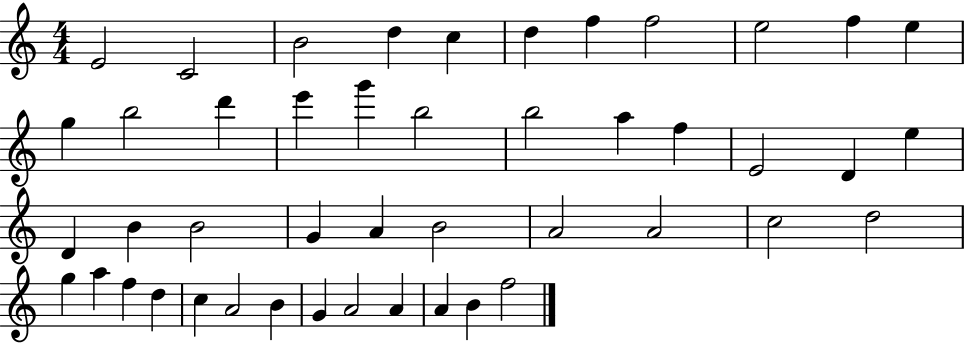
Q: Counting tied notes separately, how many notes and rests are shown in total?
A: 46